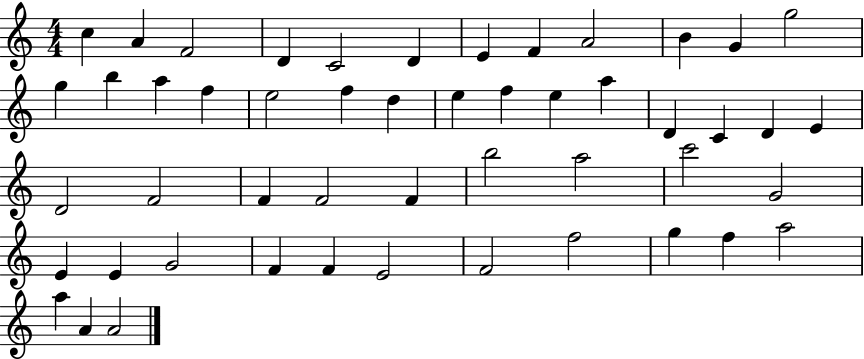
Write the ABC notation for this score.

X:1
T:
M:4/4
L:1/8
K:C
c2 A2 F4 | D2 C4 D2 | E2 F2 A4 | B2 G2 g4 |
g2 b2 a2 f2 | e4 f2 d2 | e2 f2 e2 a2 | D2 C2 D2 E2 |
D4 F4 | F2 F4 F2 | b4 a4 | c'4 G4 |
E2 E2 G4 | F2 F2 E4 | F4 f4 | g2 f2 a4 |
a2 A2 A4 |]